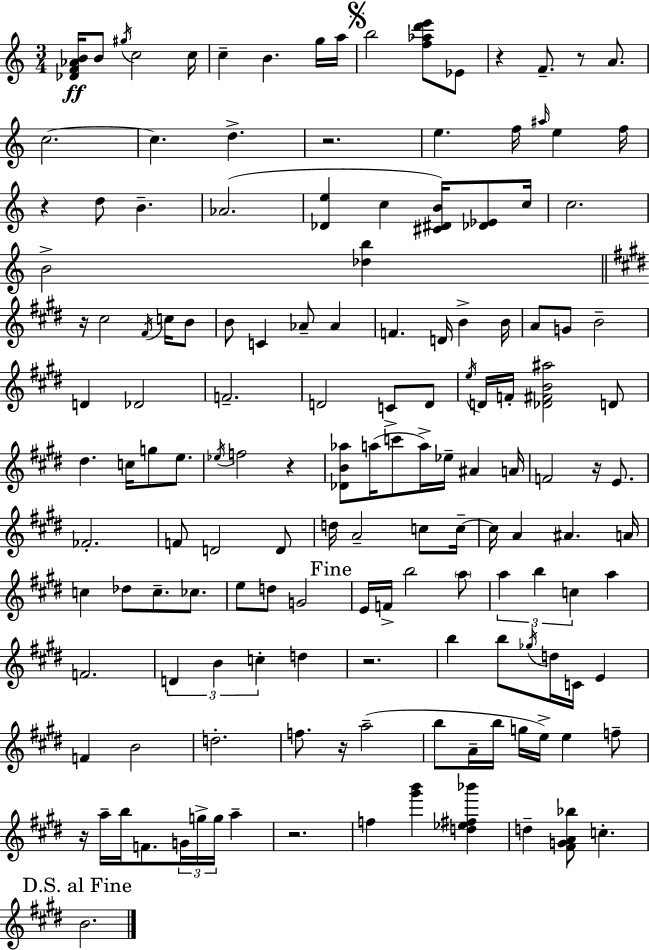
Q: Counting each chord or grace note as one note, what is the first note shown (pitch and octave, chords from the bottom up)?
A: [Db4,F4,Ab4,B4]